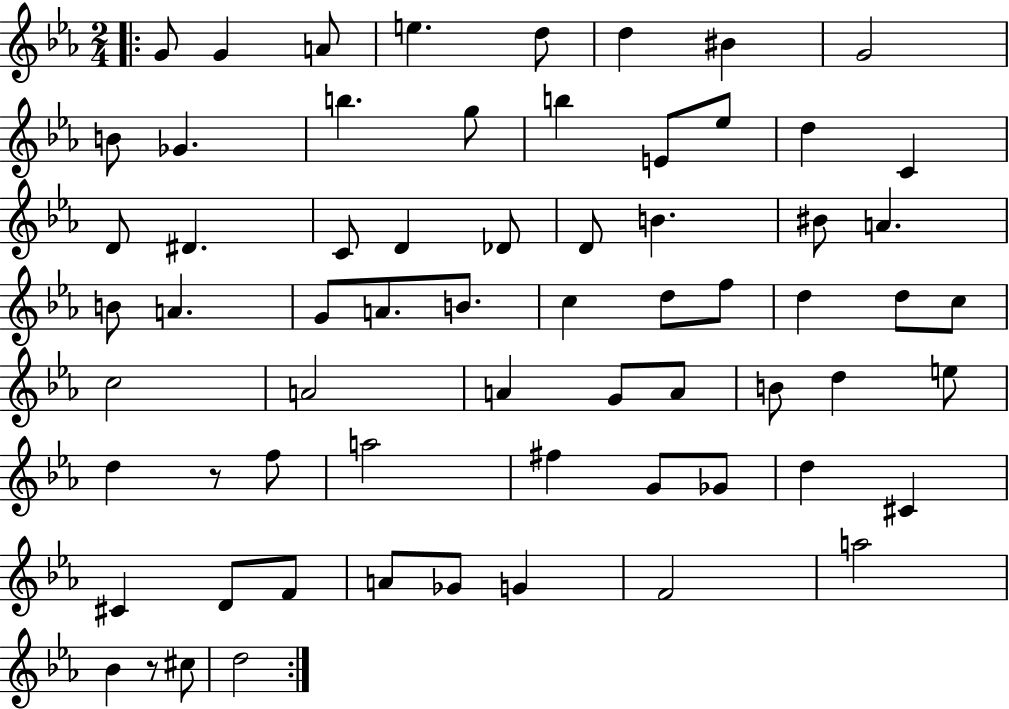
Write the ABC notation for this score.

X:1
T:
M:2/4
L:1/8
K:Eb
|: G G2 =A | =e3 d | d2 ^B2 | G4 |
=B _G3 | =b3 g | =b2 =E _e | d2 C2 |
D ^D3 | C D2 _D | D =B3 | ^B =A3 |
=B =A3 | G =A3/2 =B3/2 | c2 d f | d2 d c |
c4 | =A4 | =A2 G =A | =B d2 =e |
d2 z f | =a4 | ^f2 G _G | d2 ^C2 |
^C2 D F | =A _G =G2 | F4 | =a4 |
B2 z ^c | d4 :|